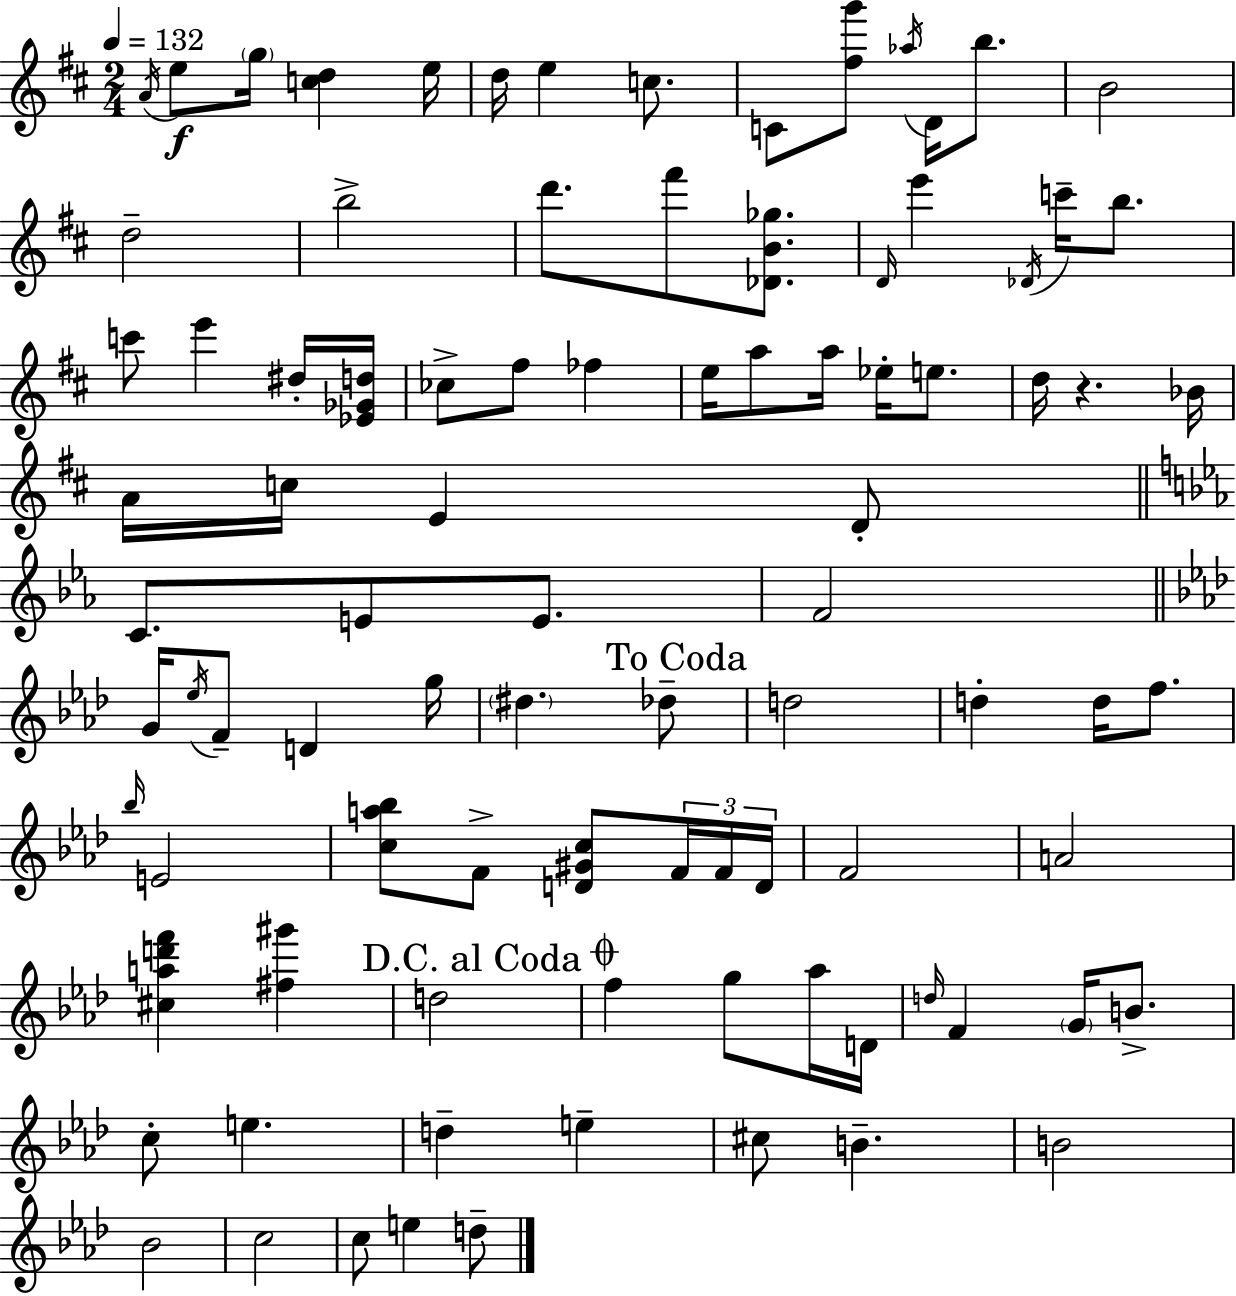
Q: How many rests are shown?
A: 1